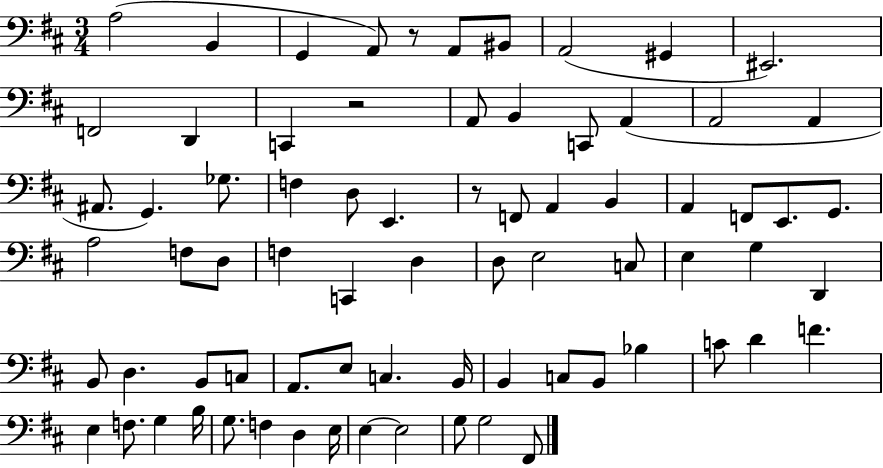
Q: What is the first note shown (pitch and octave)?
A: A3